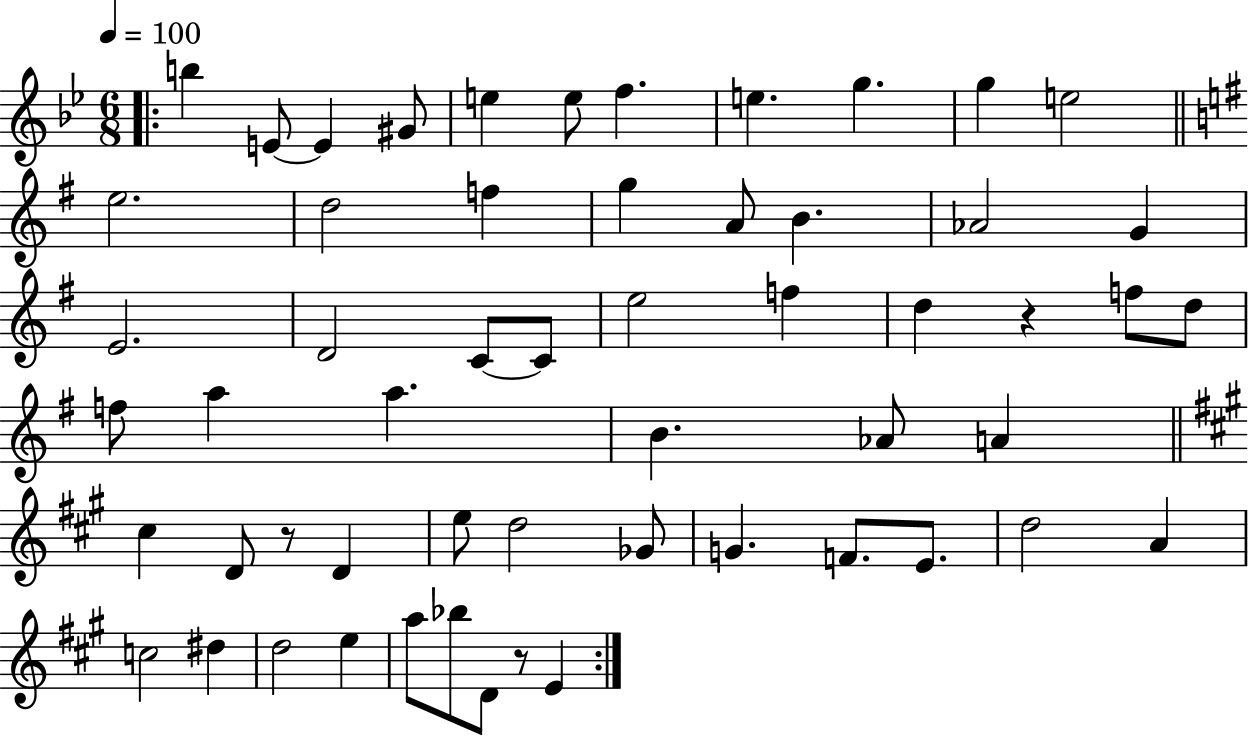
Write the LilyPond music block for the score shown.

{
  \clef treble
  \numericTimeSignature
  \time 6/8
  \key bes \major
  \tempo 4 = 100
  \repeat volta 2 { \bar ".|:" b''4 e'8~ e'4 gis'8 | e''4 e''8 f''4. | e''4. g''4. | g''4 e''2 | \break \bar "||" \break \key g \major e''2. | d''2 f''4 | g''4 a'8 b'4. | aes'2 g'4 | \break e'2. | d'2 c'8~ c'8 | e''2 f''4 | d''4 r4 f''8 d''8 | \break f''8 a''4 a''4. | b'4. aes'8 a'4 | \bar "||" \break \key a \major cis''4 d'8 r8 d'4 | e''8 d''2 ges'8 | g'4. f'8. e'8. | d''2 a'4 | \break c''2 dis''4 | d''2 e''4 | a''8 bes''8 d'8 r8 e'4 | }
}